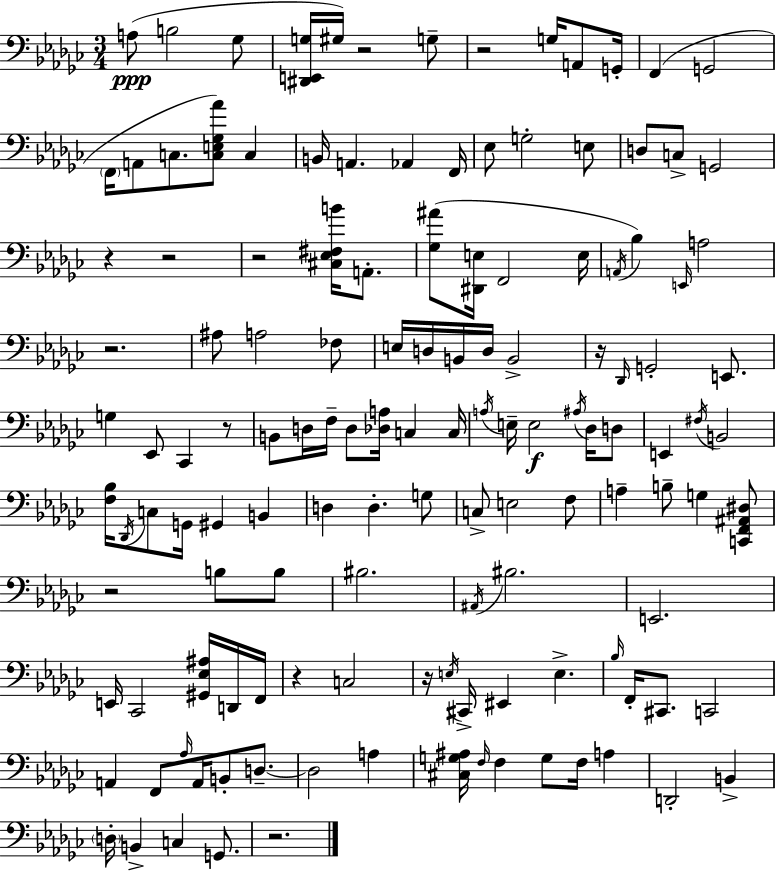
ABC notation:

X:1
T:
M:3/4
L:1/8
K:Ebm clef=bass
(!ppp!=A, =B,4 G, | [^D,,=E,,=G,]/2 ^G,/2) z4 !tenuto!=G, | z4 =G,/2 =A,, .=G,,/2 | (F,,2 =G,,4 |
F,,/2 =A,, =C,3/2 [=C,=E,G,_A]) =C,2 | =B,,/2 =A,,3 _A,,2 F,,/2 | E, .=G,4 =E, | =D, !accent!=C, =G,,4 |
z2 z4 | z4 [^C,E,^F,=B]/2 .=A,,3/2 | ([G,^A] [^D,,=E,]/2 F,,4 =E,/2 | {/=A,,/2} B,2) {=E,,/2} =A,4 |
z6 | ^A, =A,4 _F, | =E,/2 =D,/2 =B,,/2 =D,/2 !accent!=B,,4 | z/2 {D,,/2} .=G,,4 =E,,3/2 |
=G,2 E,, C,,2 z | =B,, =D,/2 !tenuto!F,/2 =D, [_D,=A,]/2 =C,2 =C,/2 | {/=A,/2} !tenuto!=E,/2 !f!=E,4 {/^A,/2} D,/2 =D, | =E,,2 {/^F,/2} =B,,4 |
[F,B,]/2 {/D,,/2} =C, =G,,/2 ^G,,2 =B,,2 | =D,2 .=D,3 =G, | !accent!=C, =E,4 F, | !tenuto!=A,2 !tenuto!=B, =G,2 [=C,,F,,^A,,^D,] |
z4 =B, =B, | ^B,6 | {/^A,,/2} ^B,6 | =E,,6 |
=E,,/2 C,,4 [^G,,_E,^A,]/2 =D,,/2 F,,/2 | z2 =C,4 | z/2 {/=E,/2} !accent!^C,,/2 ^E,,2 !accent!=E,3 | {B,/2} .F,,/2 ^C,,3/2 =C,,4 |
=A,,2 F,, {_A,/2} =A,,/2 .=B,, !tenuto!=D,3/2- | =D,4 =A,2 | [^C,=G,^A,]/2 {F,/2} F,2 =G, F,/2 =A,2 | .=D,,4 !accent!=B,,2 |
.=D,/2 !accent!=B,,2 =C,2 =G,,3/2 | z6 |]